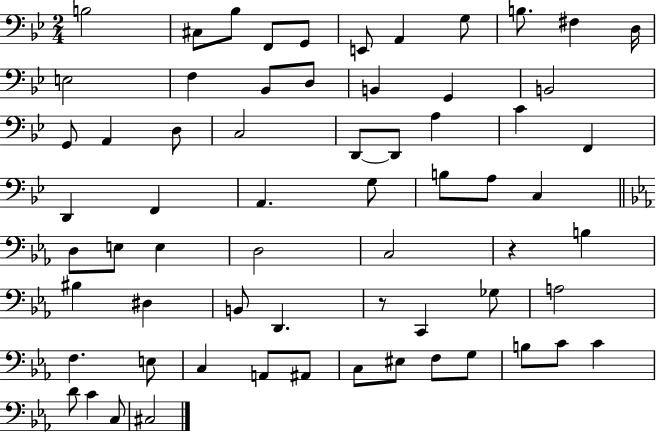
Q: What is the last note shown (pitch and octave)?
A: C#3